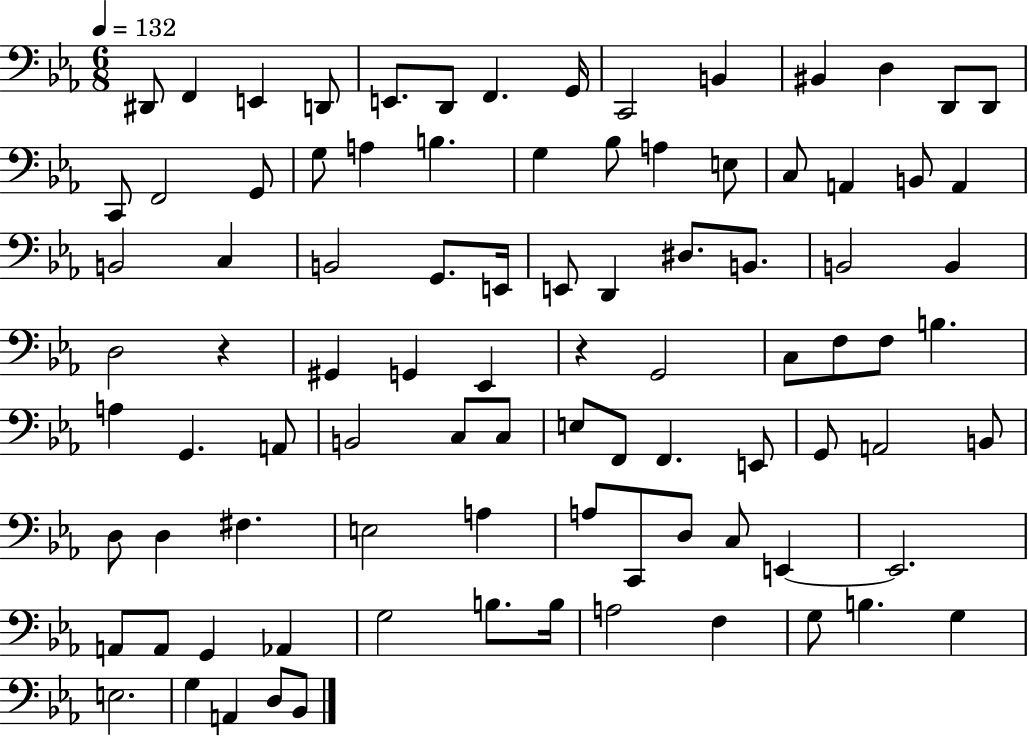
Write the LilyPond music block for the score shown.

{
  \clef bass
  \numericTimeSignature
  \time 6/8
  \key ees \major
  \tempo 4 = 132
  dis,8 f,4 e,4 d,8 | e,8. d,8 f,4. g,16 | c,2 b,4 | bis,4 d4 d,8 d,8 | \break c,8 f,2 g,8 | g8 a4 b4. | g4 bes8 a4 e8 | c8 a,4 b,8 a,4 | \break b,2 c4 | b,2 g,8. e,16 | e,8 d,4 dis8. b,8. | b,2 b,4 | \break d2 r4 | gis,4 g,4 ees,4 | r4 g,2 | c8 f8 f8 b4. | \break a4 g,4. a,8 | b,2 c8 c8 | e8 f,8 f,4. e,8 | g,8 a,2 b,8 | \break d8 d4 fis4. | e2 a4 | a8 c,8 d8 c8 e,4~ | e,2. | \break a,8 a,8 g,4 aes,4 | g2 b8. b16 | a2 f4 | g8 b4. g4 | \break e2. | g4 a,4 d8 bes,8 | \bar "|."
}